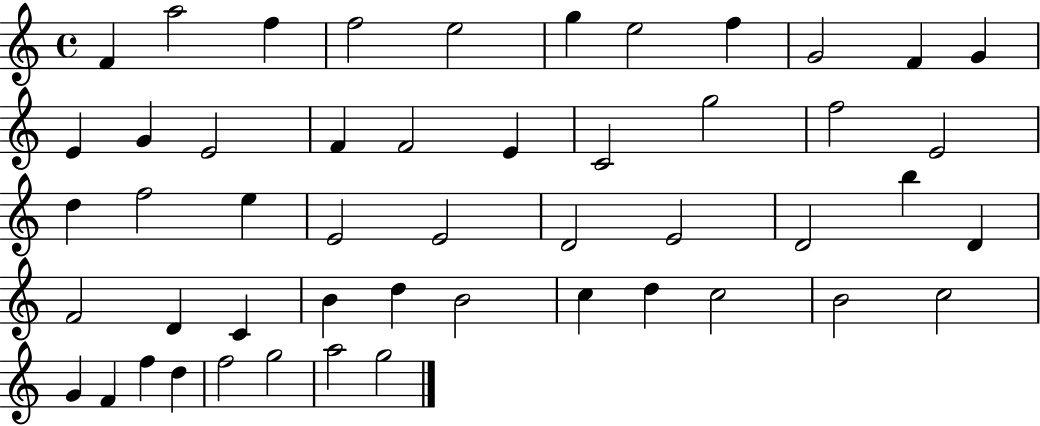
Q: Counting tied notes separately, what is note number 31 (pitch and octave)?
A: D4